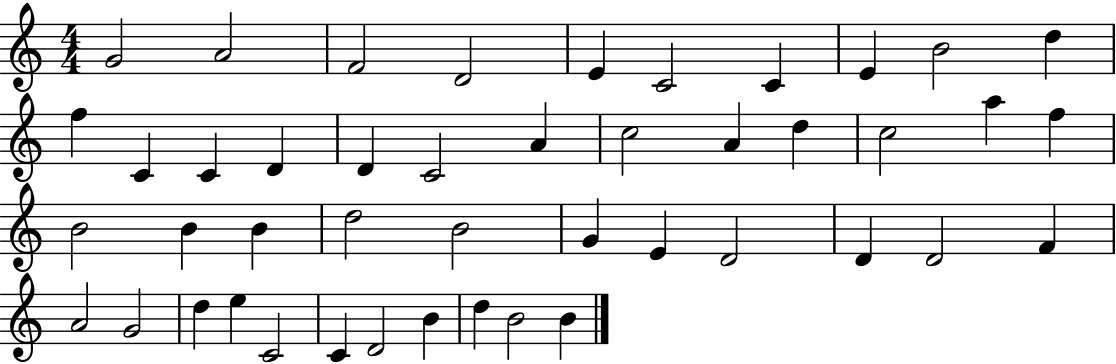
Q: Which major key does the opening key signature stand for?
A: C major